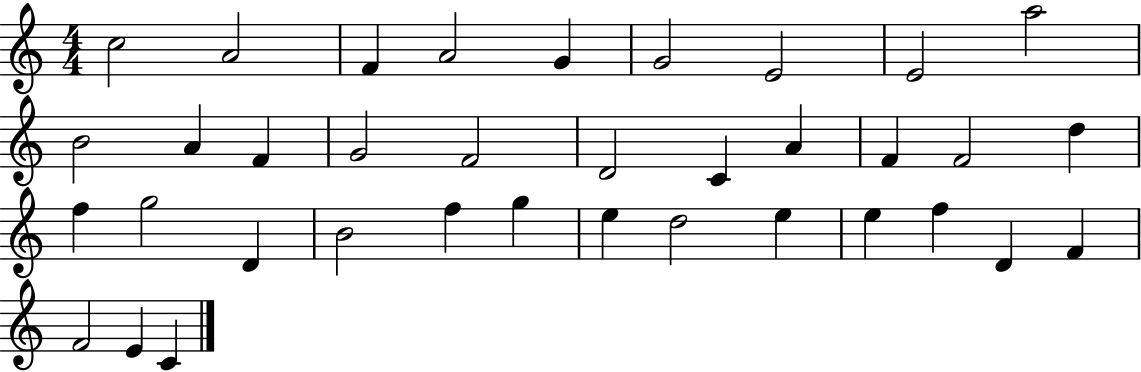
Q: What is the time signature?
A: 4/4